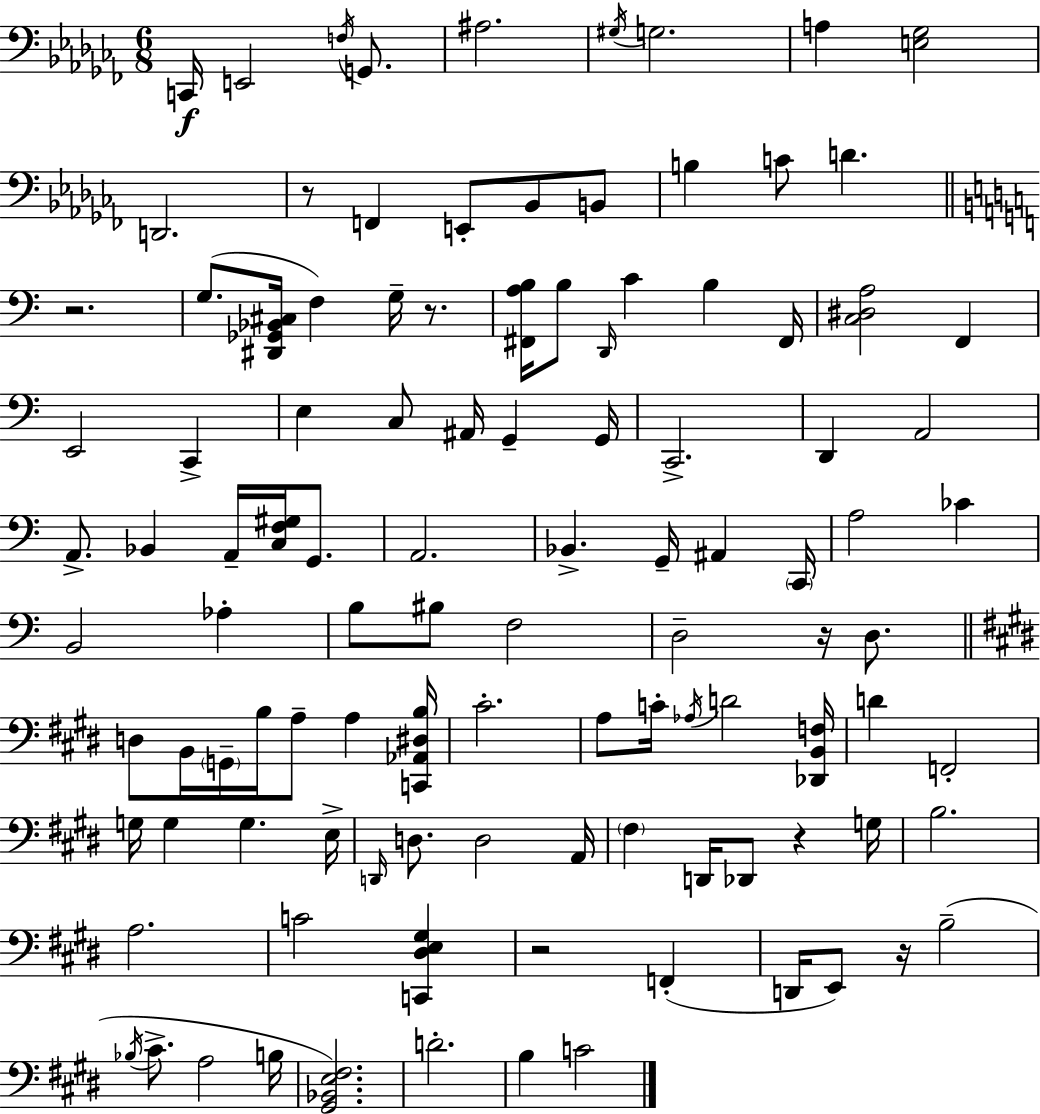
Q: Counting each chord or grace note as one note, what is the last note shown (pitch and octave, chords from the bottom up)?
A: C4